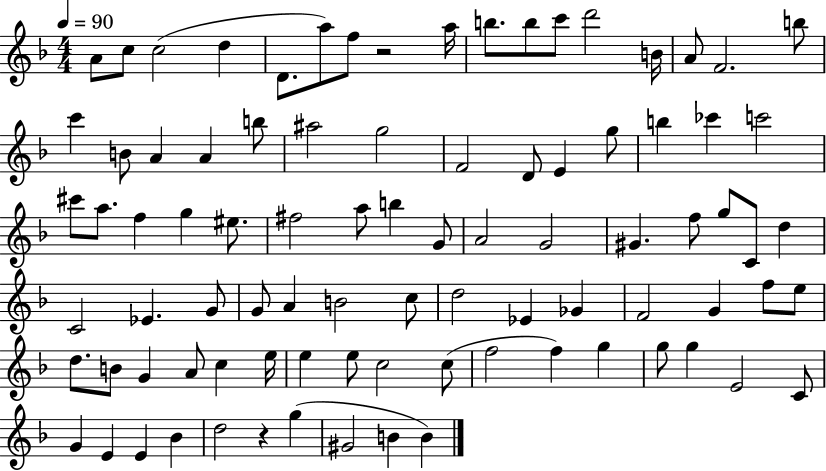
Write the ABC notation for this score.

X:1
T:
M:4/4
L:1/8
Q:1/4=90
K:F
A c (c4 d2 | D3/2 a) f z4 a/2 | =b3/2 =b c' d'4 =B/2 | A F6 =b |
c'2 =B A2 A2 =b | ^a4 g4 | F4 D E2 g | =b2 _c'2 =c'4 |
^c' a3/2 f2 g2 ^e3/2 | ^f4 a =b2 G | A4 G4 | ^G3 f =g C d2 |
C4 _E3 G | G A2 =B4 c | d4 _E2 _G2 | F4 G2 f e |
d3/2 =B G2 A c2 e/2 | e2 e c4 (c | f4 f2) g2 | g g2 E4 C |
G2 E2 E2 B2 | d4 z2 (g2 | ^G4 =B2 =B2) |]